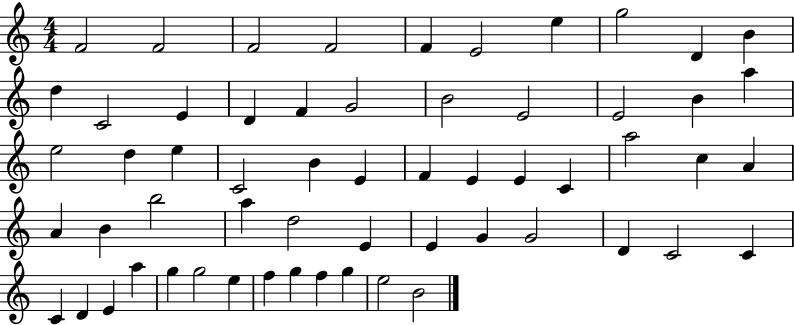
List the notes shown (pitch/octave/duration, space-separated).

F4/h F4/h F4/h F4/h F4/q E4/h E5/q G5/h D4/q B4/q D5/q C4/h E4/q D4/q F4/q G4/h B4/h E4/h E4/h B4/q A5/q E5/h D5/q E5/q C4/h B4/q E4/q F4/q E4/q E4/q C4/q A5/h C5/q A4/q A4/q B4/q B5/h A5/q D5/h E4/q E4/q G4/q G4/h D4/q C4/h C4/q C4/q D4/q E4/q A5/q G5/q G5/h E5/q F5/q G5/q F5/q G5/q E5/h B4/h